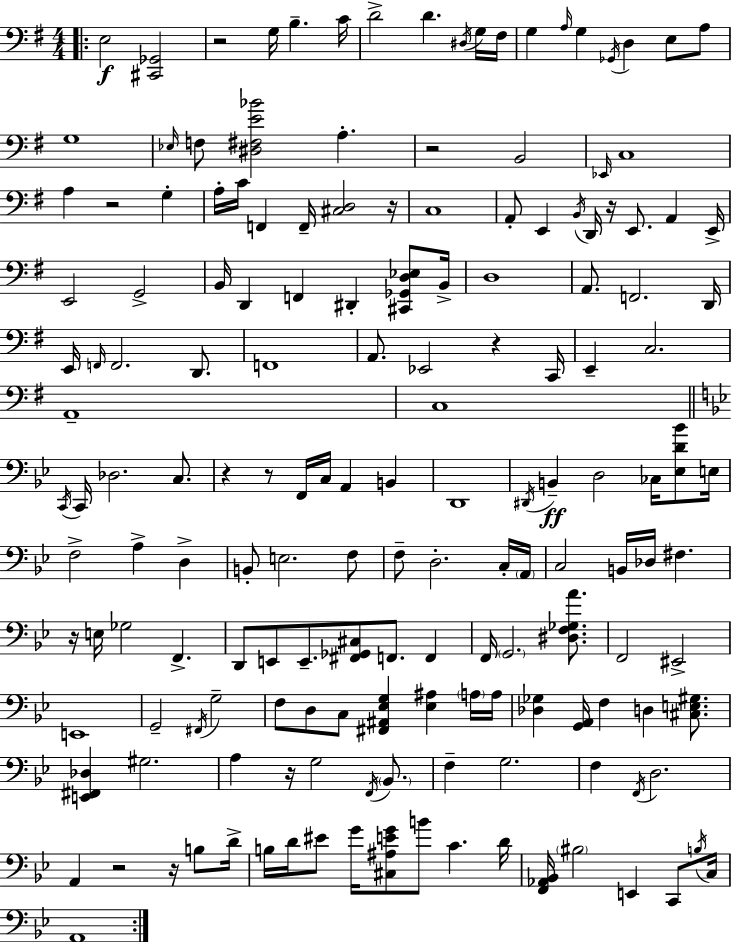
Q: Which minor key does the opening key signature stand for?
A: E minor